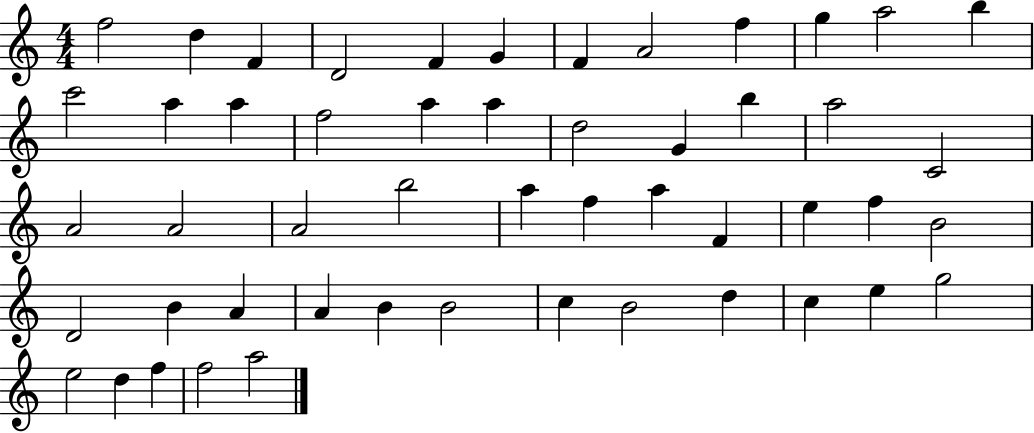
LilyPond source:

{
  \clef treble
  \numericTimeSignature
  \time 4/4
  \key c \major
  f''2 d''4 f'4 | d'2 f'4 g'4 | f'4 a'2 f''4 | g''4 a''2 b''4 | \break c'''2 a''4 a''4 | f''2 a''4 a''4 | d''2 g'4 b''4 | a''2 c'2 | \break a'2 a'2 | a'2 b''2 | a''4 f''4 a''4 f'4 | e''4 f''4 b'2 | \break d'2 b'4 a'4 | a'4 b'4 b'2 | c''4 b'2 d''4 | c''4 e''4 g''2 | \break e''2 d''4 f''4 | f''2 a''2 | \bar "|."
}